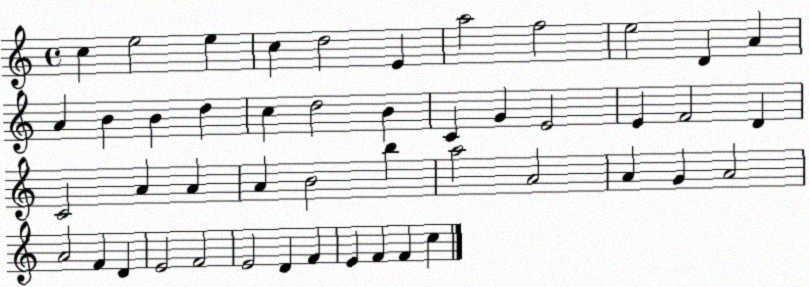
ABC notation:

X:1
T:
M:C
L:1/8
K:C
c2 e4 e2 | c2 d4 E2 | a4 f4 | e4 D2 A2 |
A2 B2 B2 d2 | c2 d4 B2 | C2 G2 E4 | E2 F4 D2 |
C4 A2 A2 | A2 B4 b2 | a4 A4 | A2 G2 A4 |
A4 F2 D2 | E4 F4 | E4 D2 F2 | E2 F2 F2 c2 |]